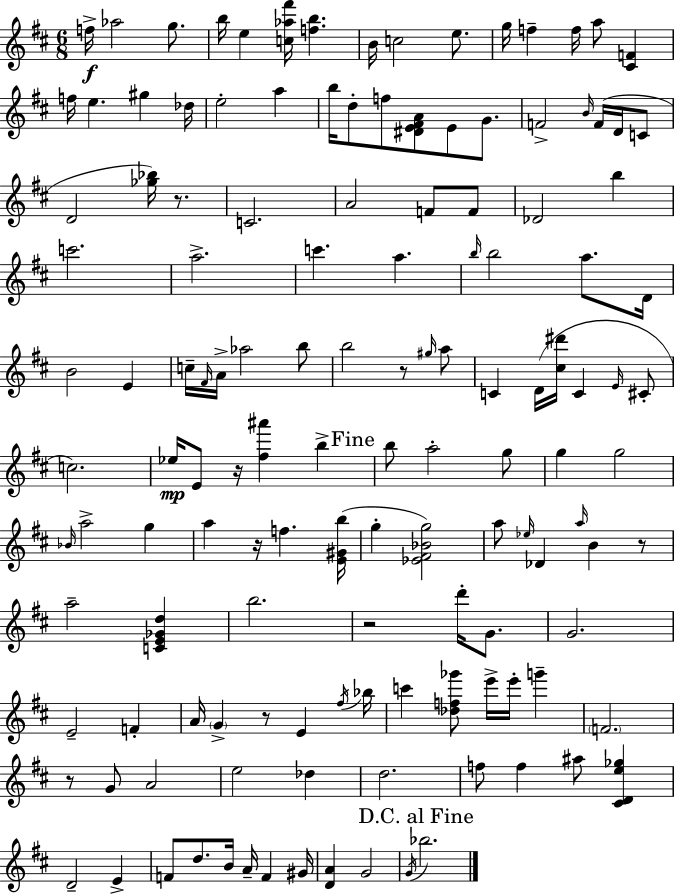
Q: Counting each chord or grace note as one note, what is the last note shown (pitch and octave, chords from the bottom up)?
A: Bb5